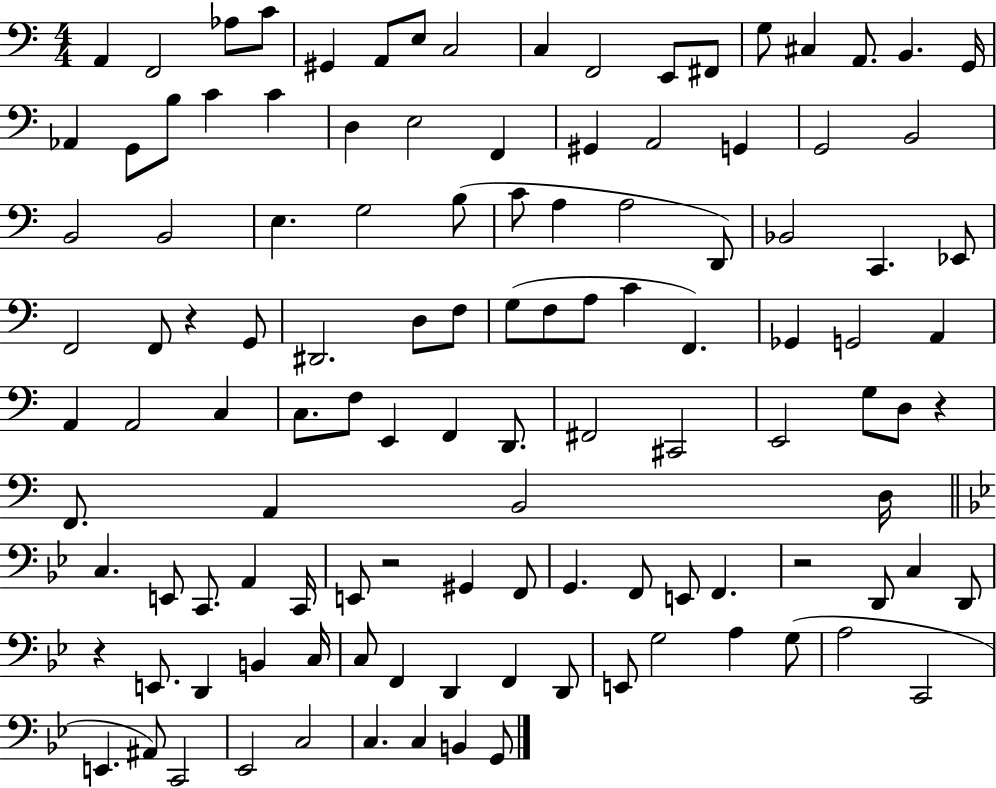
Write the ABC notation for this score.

X:1
T:
M:4/4
L:1/8
K:C clef=bass
A,,2 F,,4 _A, C | ^G,,2 A,, E, C,4 | C,2 F,,4 E,, ^F,, | G, ^C,2 A,,3/2 B,,3 G,,/2 |
_A,,2 G,, B, C2 C2 | D,2 E,4 F,,2 | ^G,,2 A,,4 =G,,2 | G,,4 B,,4 |
B,,4 B,,4 | E,3 G,4 (B, | C A,2 A,4 D,,) | _B,,4 C,,3 _E,, |
F,,4 F,, z2 G,, | ^D,,6 =D, F, | (G, F, A, C2 F,,3) | _G,,2 =G,,4 A,,2 |
A,,2 A,,4 C,2 | C,3/2 F, E,,2 F,,2 D,,3/2 | ^F,,4 ^C,,4 | E,,4 G, D, z2 |
F,,3/2 A,,2 B,,4 D,/2 ||
K:Gm clef=bass
C,3 =E,, C,,3/2 A,,2 C,,/2 | =E,, z4 ^G,,2 F,, | G,,3 F,, =E,, F,,3 | z4 D,, C,2 D,, |
z2 =E,,3/2 D,,2 =B,,2 C,/2 | C, F,,2 D,,2 F,,2 D,, | =E,, G,4 A,2 (G, | A,4 C,,4 |
=E,,3 ^A,,) C,,4 | E,,4 C,4 | C,3 C,2 =B,,2 G,, |]